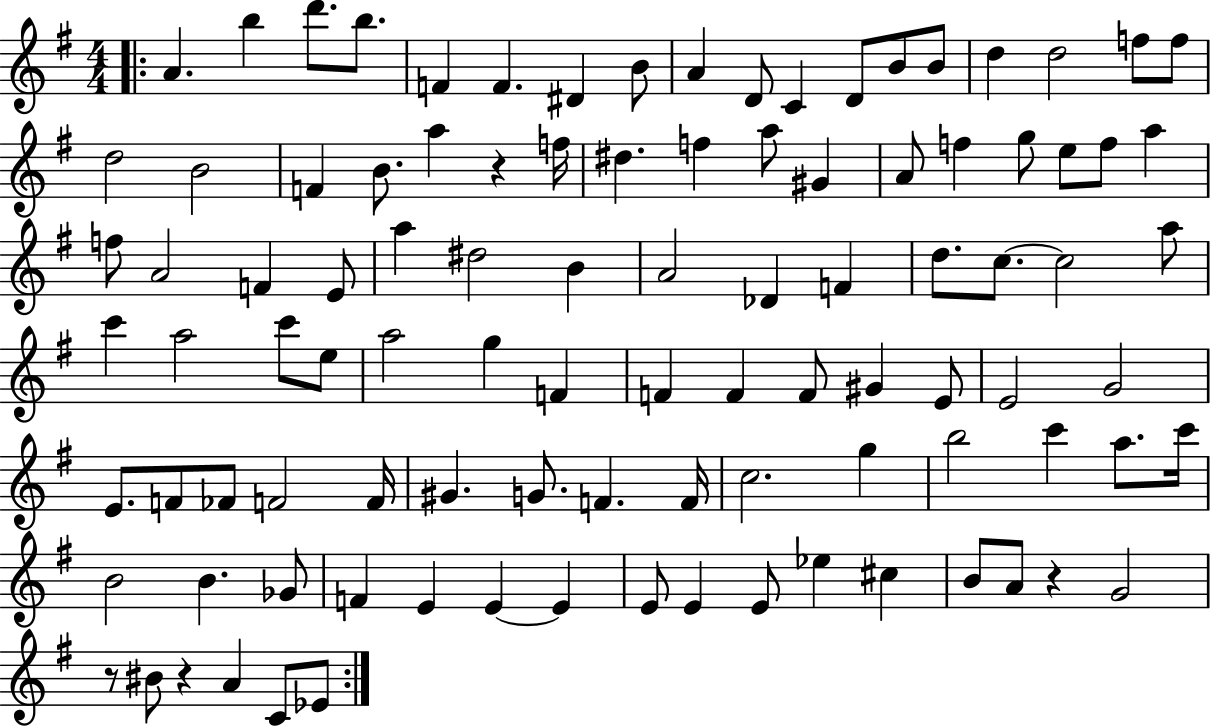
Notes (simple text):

A4/q. B5/q D6/e. B5/e. F4/q F4/q. D#4/q B4/e A4/q D4/e C4/q D4/e B4/e B4/e D5/q D5/h F5/e F5/e D5/h B4/h F4/q B4/e. A5/q R/q F5/s D#5/q. F5/q A5/e G#4/q A4/e F5/q G5/e E5/e F5/e A5/q F5/e A4/h F4/q E4/e A5/q D#5/h B4/q A4/h Db4/q F4/q D5/e. C5/e. C5/h A5/e C6/q A5/h C6/e E5/e A5/h G5/q F4/q F4/q F4/q F4/e G#4/q E4/e E4/h G4/h E4/e. F4/e Fb4/e F4/h F4/s G#4/q. G4/e. F4/q. F4/s C5/h. G5/q B5/h C6/q A5/e. C6/s B4/h B4/q. Gb4/e F4/q E4/q E4/q E4/q E4/e E4/q E4/e Eb5/q C#5/q B4/e A4/e R/q G4/h R/e B#4/e R/q A4/q C4/e Eb4/e